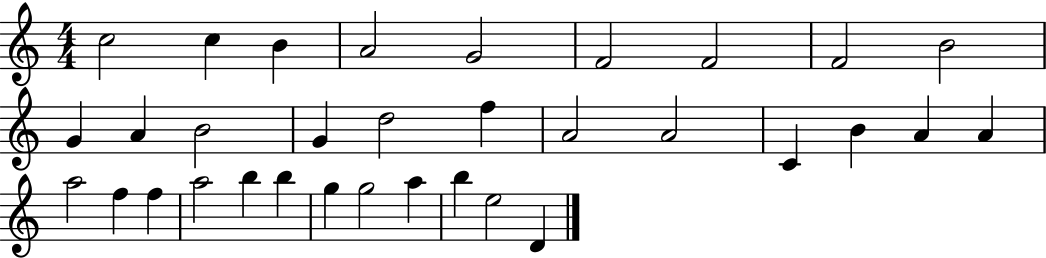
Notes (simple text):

C5/h C5/q B4/q A4/h G4/h F4/h F4/h F4/h B4/h G4/q A4/q B4/h G4/q D5/h F5/q A4/h A4/h C4/q B4/q A4/q A4/q A5/h F5/q F5/q A5/h B5/q B5/q G5/q G5/h A5/q B5/q E5/h D4/q